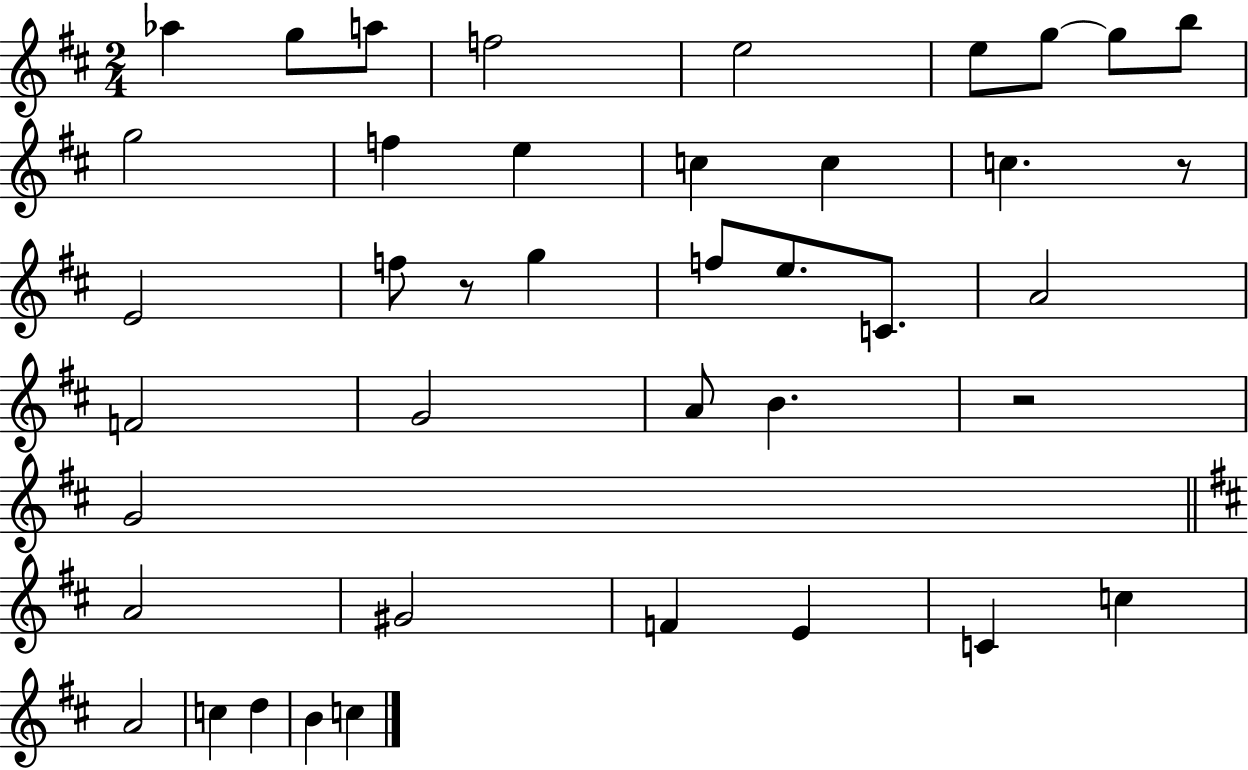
X:1
T:
M:2/4
L:1/8
K:D
_a2 g =a | =f4 | e4 | e g- g b |
g4 | =f2 e2 | =c2 =c2 | =c3 z |
E4 | =f z g2 | =f e3/2 =C3/2 | A4 |
=F4 | G4 | A B3 | z4 |
G4 ||
K:D
A4 | ^G4 | =F2 E2 | =C2 =c2 |
A4 | =c2 d2 | B2 =c2 |]